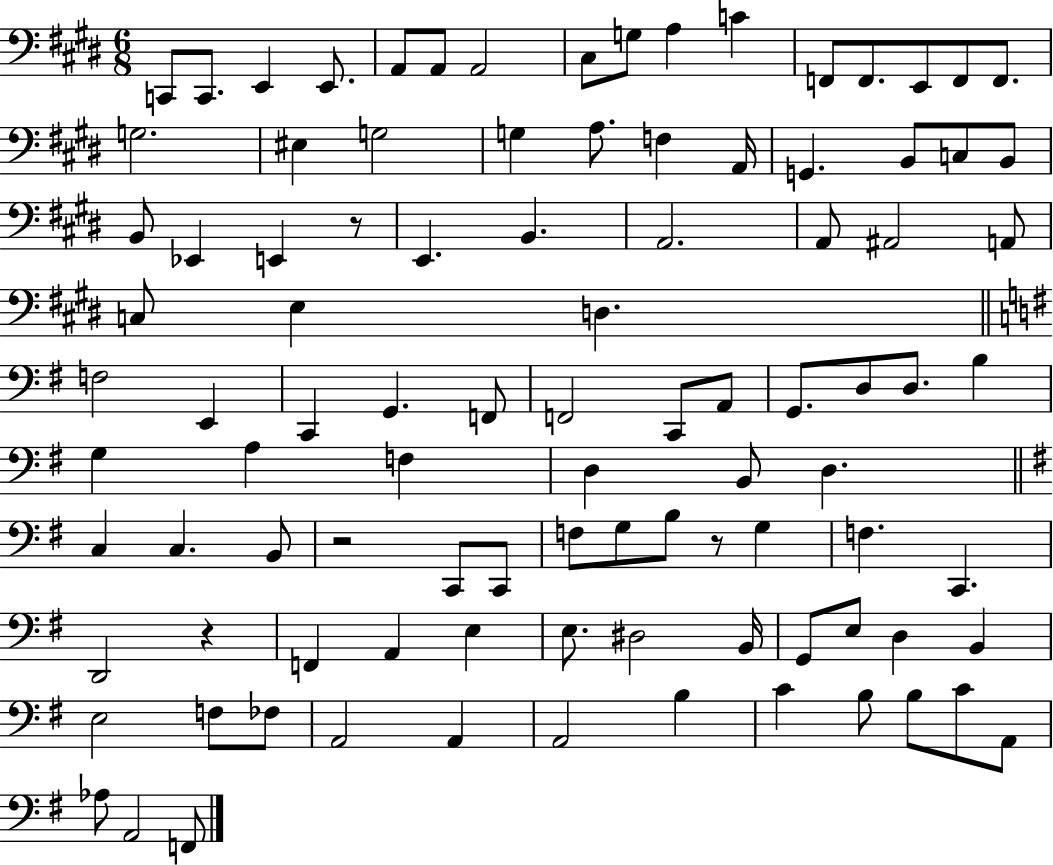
C2/e C2/e. E2/q E2/e. A2/e A2/e A2/h C#3/e G3/e A3/q C4/q F2/e F2/e. E2/e F2/e F2/e. G3/h. E#3/q G3/h G3/q A3/e. F3/q A2/s G2/q. B2/e C3/e B2/e B2/e Eb2/q E2/q R/e E2/q. B2/q. A2/h. A2/e A#2/h A2/e C3/e E3/q D3/q. F3/h E2/q C2/q G2/q. F2/e F2/h C2/e A2/e G2/e. D3/e D3/e. B3/q G3/q A3/q F3/q D3/q B2/e D3/q. C3/q C3/q. B2/e R/h C2/e C2/e F3/e G3/e B3/e R/e G3/q F3/q. C2/q. D2/h R/q F2/q A2/q E3/q E3/e. D#3/h B2/s G2/e E3/e D3/q B2/q E3/h F3/e Fb3/e A2/h A2/q A2/h B3/q C4/q B3/e B3/e C4/e A2/e Ab3/e A2/h F2/e